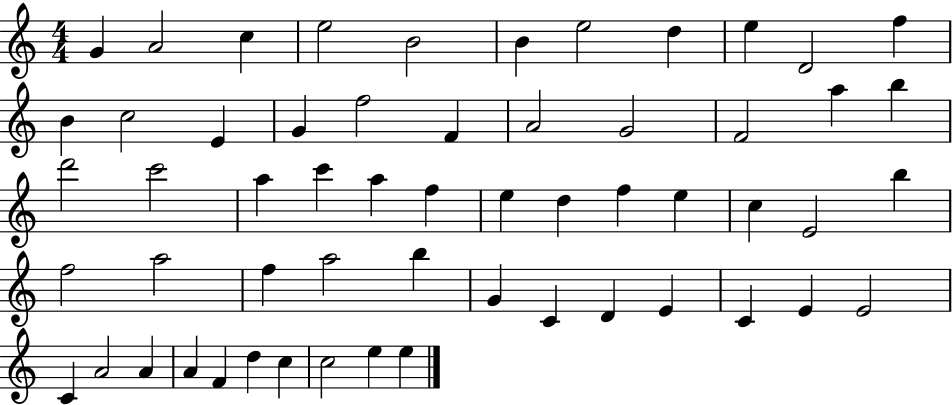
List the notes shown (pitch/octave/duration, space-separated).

G4/q A4/h C5/q E5/h B4/h B4/q E5/h D5/q E5/q D4/h F5/q B4/q C5/h E4/q G4/q F5/h F4/q A4/h G4/h F4/h A5/q B5/q D6/h C6/h A5/q C6/q A5/q F5/q E5/q D5/q F5/q E5/q C5/q E4/h B5/q F5/h A5/h F5/q A5/h B5/q G4/q C4/q D4/q E4/q C4/q E4/q E4/h C4/q A4/h A4/q A4/q F4/q D5/q C5/q C5/h E5/q E5/q